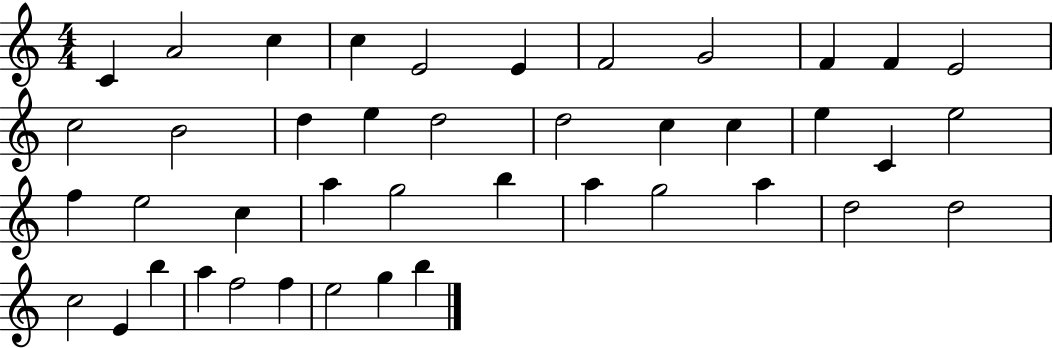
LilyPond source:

{
  \clef treble
  \numericTimeSignature
  \time 4/4
  \key c \major
  c'4 a'2 c''4 | c''4 e'2 e'4 | f'2 g'2 | f'4 f'4 e'2 | \break c''2 b'2 | d''4 e''4 d''2 | d''2 c''4 c''4 | e''4 c'4 e''2 | \break f''4 e''2 c''4 | a''4 g''2 b''4 | a''4 g''2 a''4 | d''2 d''2 | \break c''2 e'4 b''4 | a''4 f''2 f''4 | e''2 g''4 b''4 | \bar "|."
}